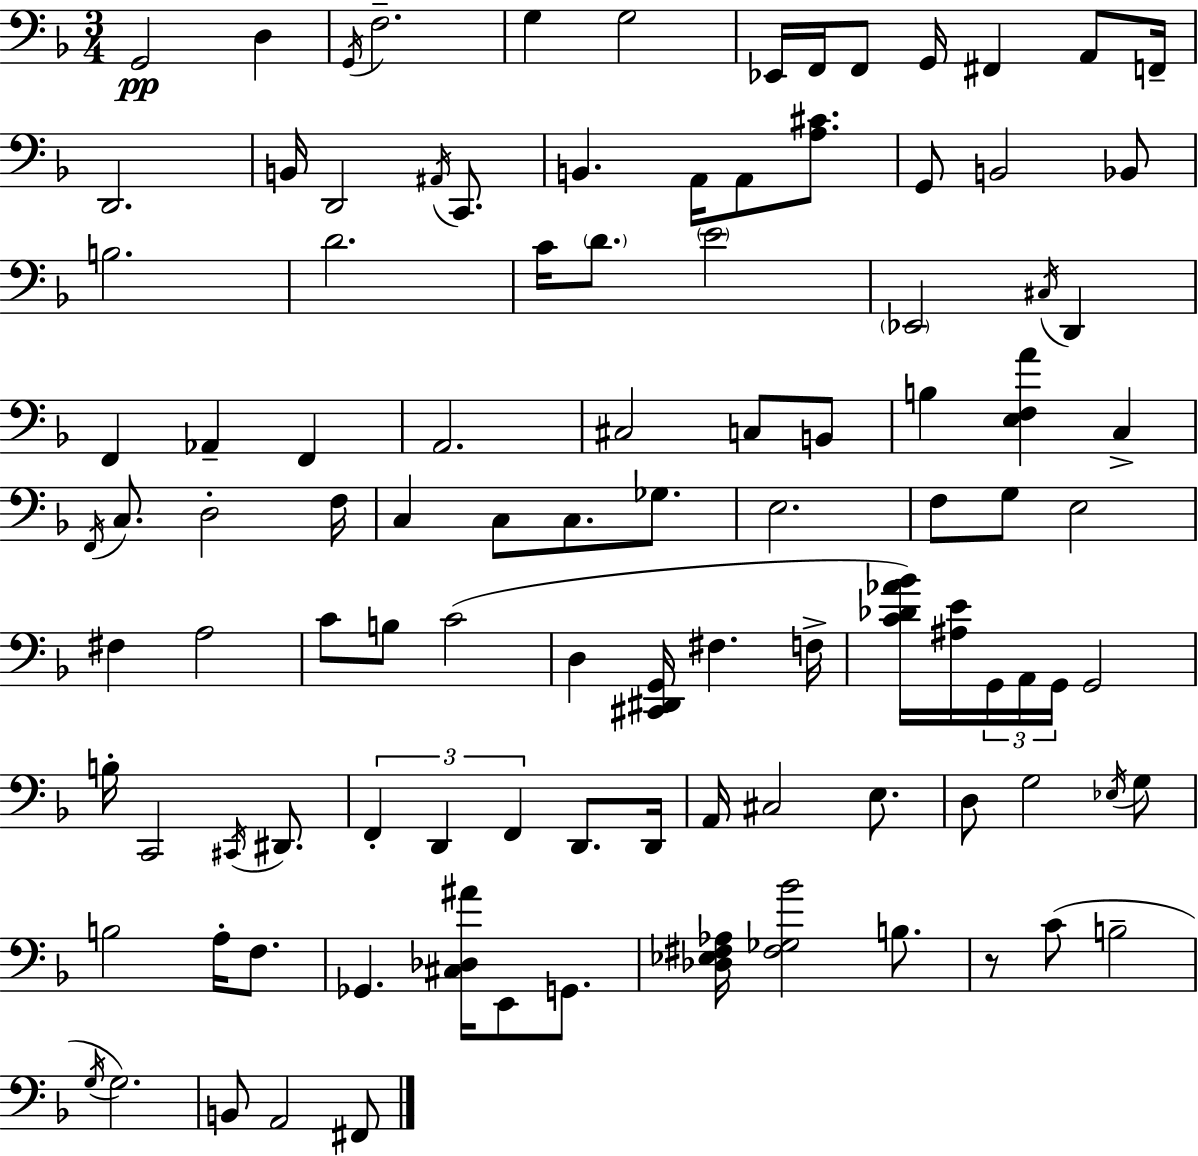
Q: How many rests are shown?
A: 1